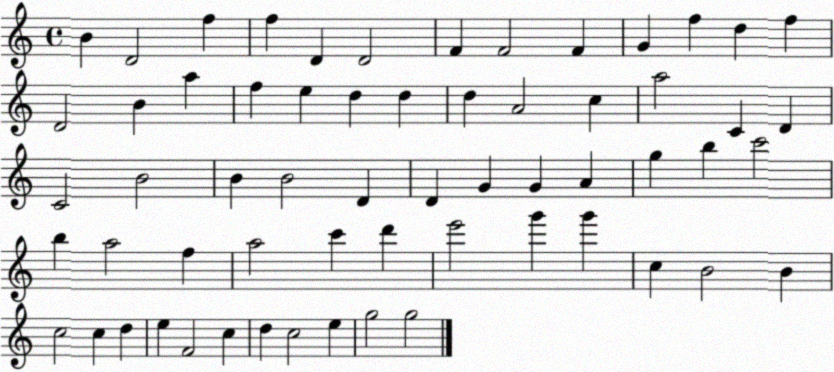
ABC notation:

X:1
T:
M:C
L:1/8
K:C
B2 D4 f2 | f2 D2 D4 | F2 F4 F2 | G2 f2 d2 f2 |
D4 B2 a2 | f2 e2 d2 d2 | d2 A4 c2 | a4 C2 D2 |
C4 B4 | B2 B4 D2 | D2 G2 G2 A2 | g2 b2 c'4 |
b2 a4 f2 | a4 c'2 d'2 | e'4 g'2 g'2 | c2 B4 B2 |
c4 c2 d2 | e2 F4 c2 | d2 c4 e2 | g4 g4 |]